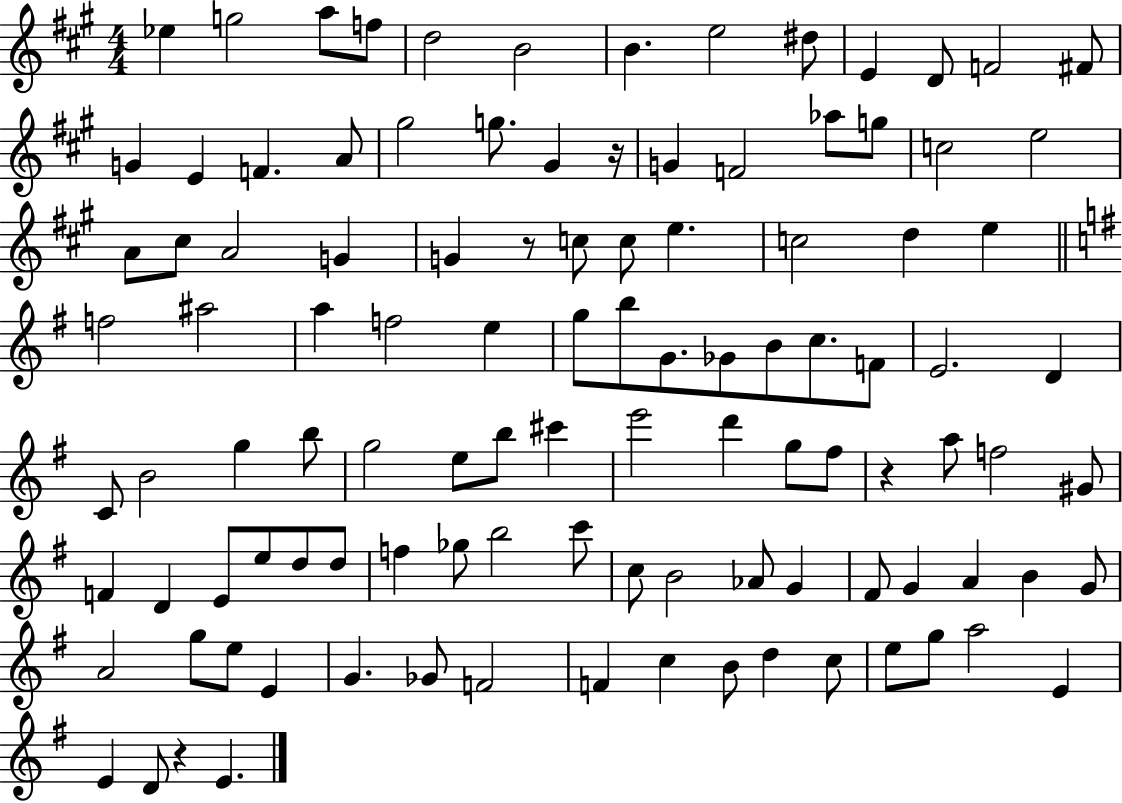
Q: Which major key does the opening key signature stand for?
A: A major